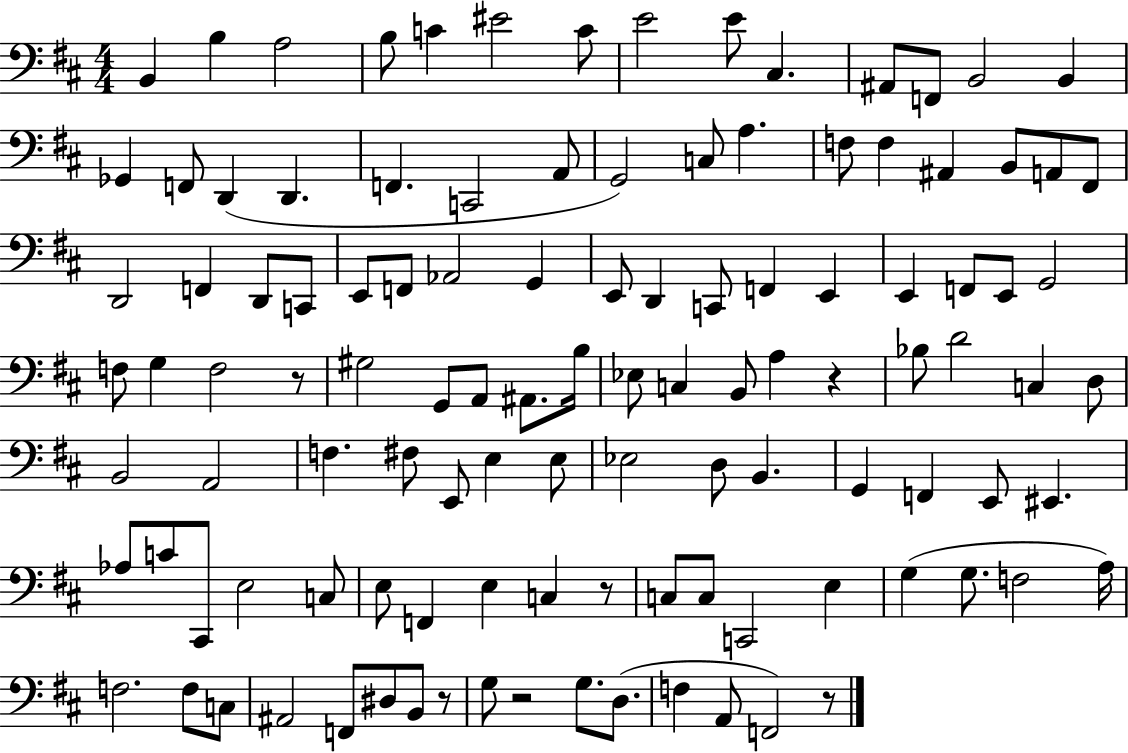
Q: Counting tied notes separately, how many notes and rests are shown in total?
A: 113